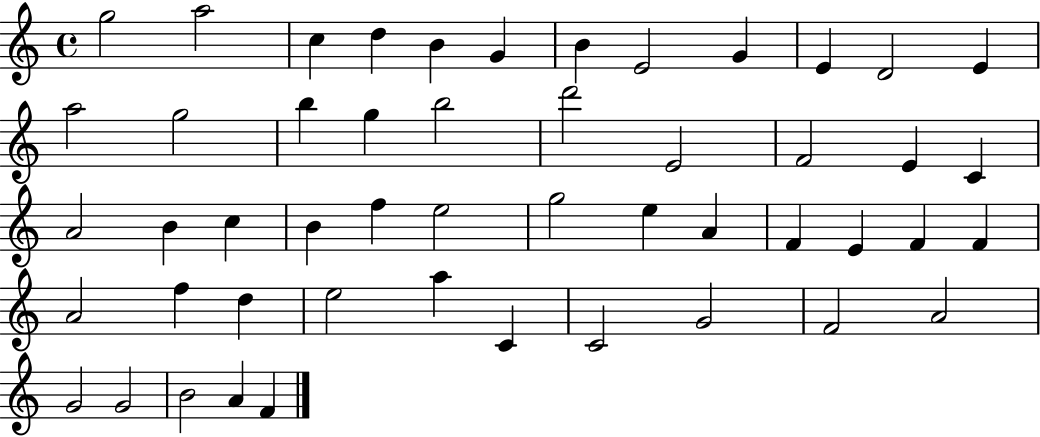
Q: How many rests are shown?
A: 0